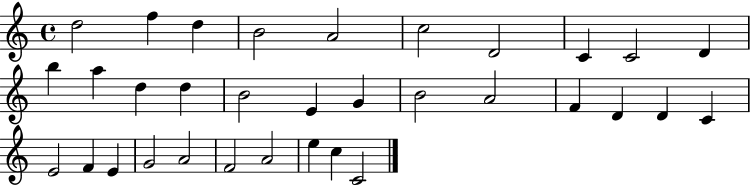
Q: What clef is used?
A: treble